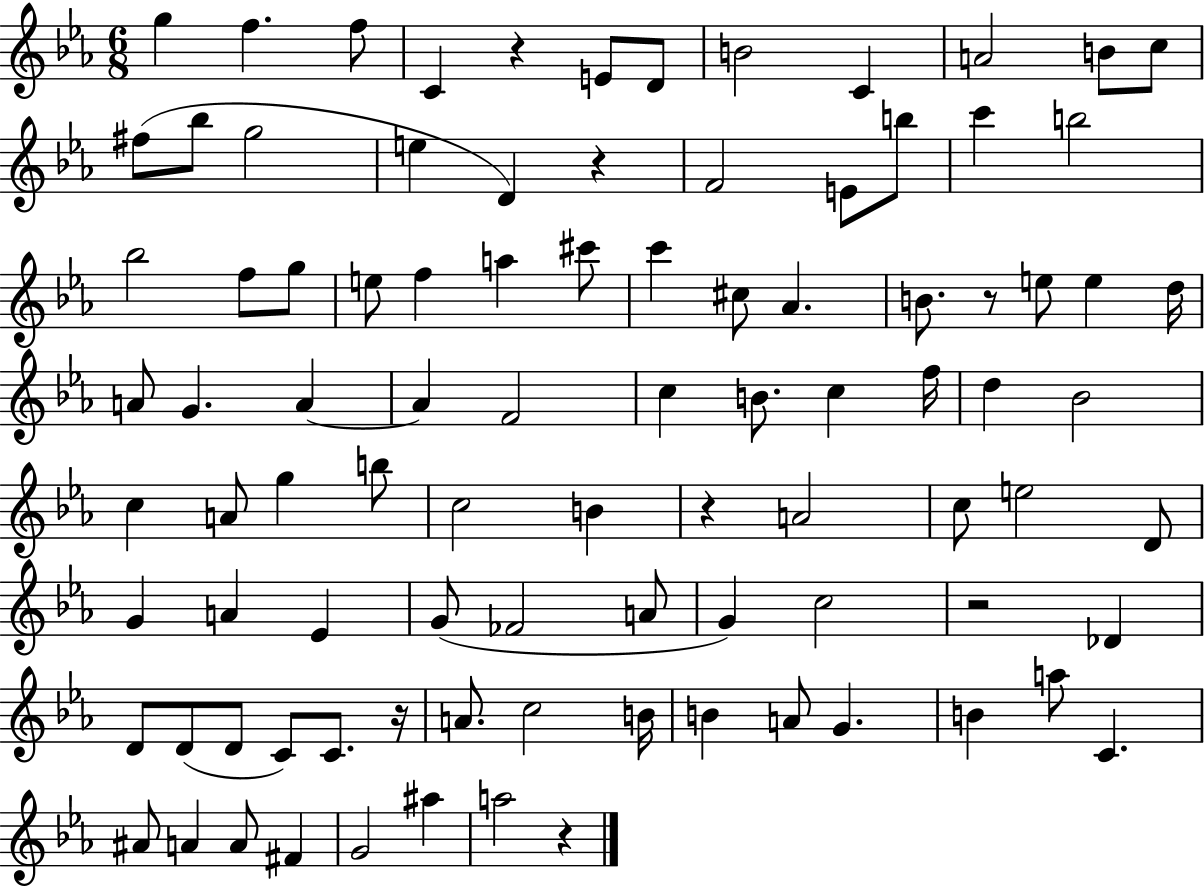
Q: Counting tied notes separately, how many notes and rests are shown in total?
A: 93